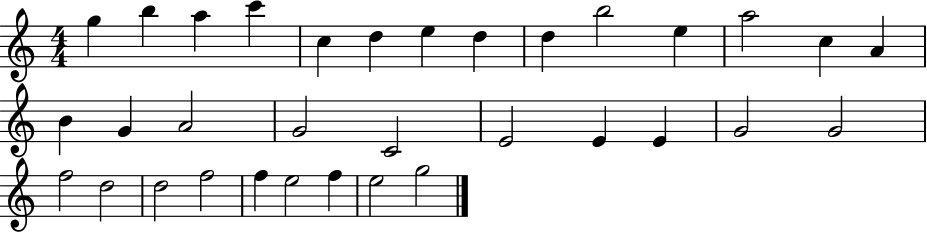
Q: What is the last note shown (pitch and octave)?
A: G5